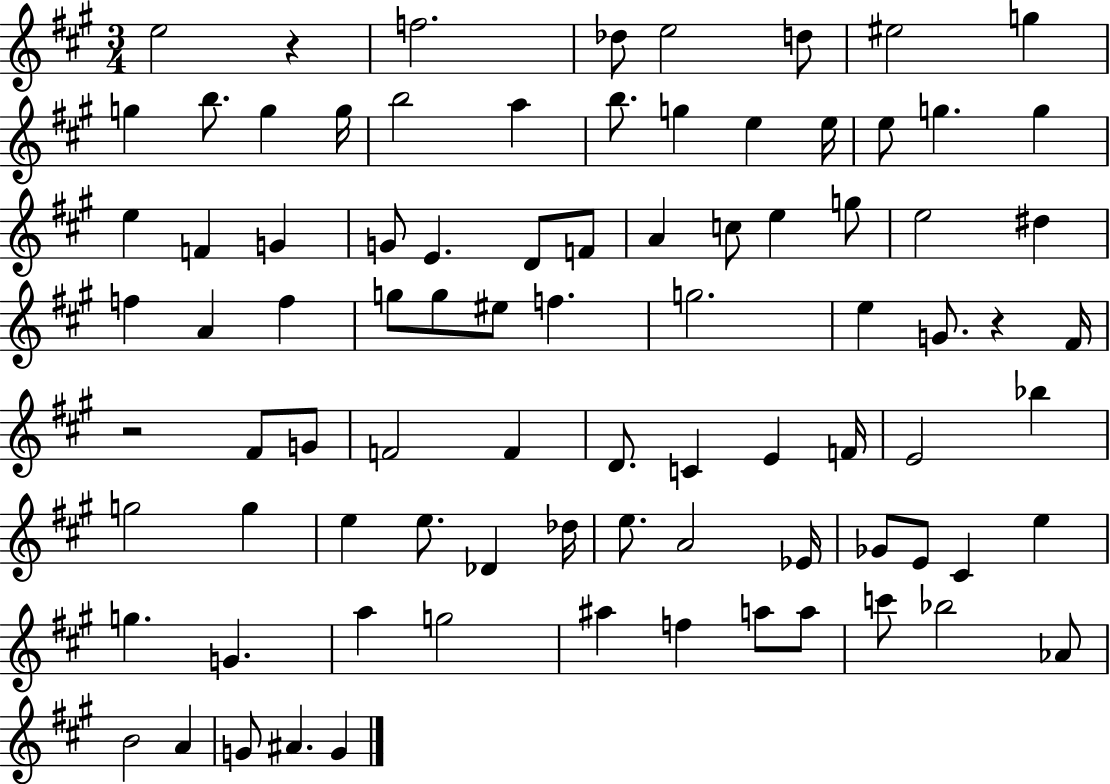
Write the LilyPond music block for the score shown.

{
  \clef treble
  \numericTimeSignature
  \time 3/4
  \key a \major
  e''2 r4 | f''2. | des''8 e''2 d''8 | eis''2 g''4 | \break g''4 b''8. g''4 g''16 | b''2 a''4 | b''8. g''4 e''4 e''16 | e''8 g''4. g''4 | \break e''4 f'4 g'4 | g'8 e'4. d'8 f'8 | a'4 c''8 e''4 g''8 | e''2 dis''4 | \break f''4 a'4 f''4 | g''8 g''8 eis''8 f''4. | g''2. | e''4 g'8. r4 fis'16 | \break r2 fis'8 g'8 | f'2 f'4 | d'8. c'4 e'4 f'16 | e'2 bes''4 | \break g''2 g''4 | e''4 e''8. des'4 des''16 | e''8. a'2 ees'16 | ges'8 e'8 cis'4 e''4 | \break g''4. g'4. | a''4 g''2 | ais''4 f''4 a''8 a''8 | c'''8 bes''2 aes'8 | \break b'2 a'4 | g'8 ais'4. g'4 | \bar "|."
}